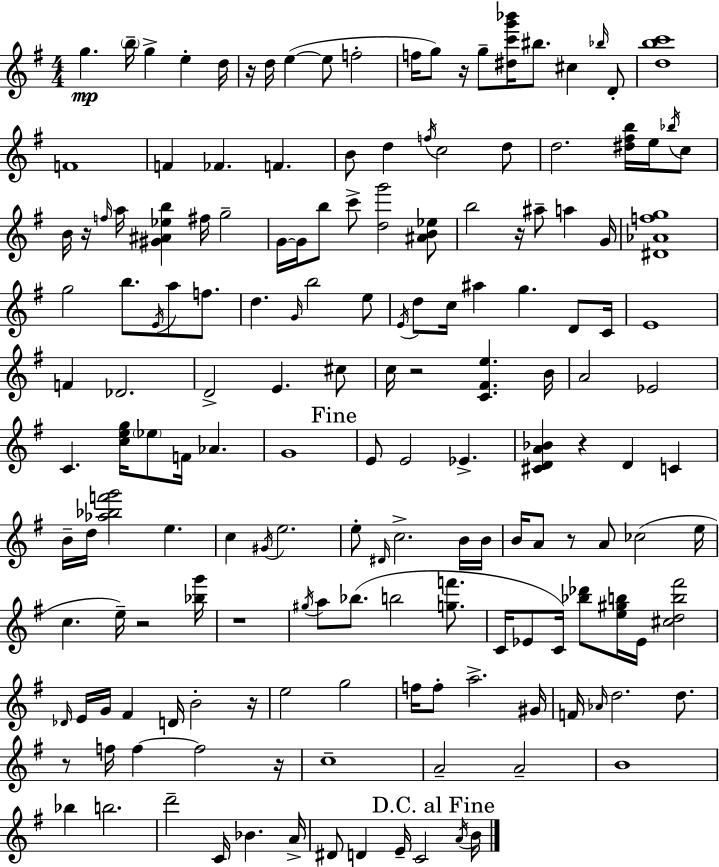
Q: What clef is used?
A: treble